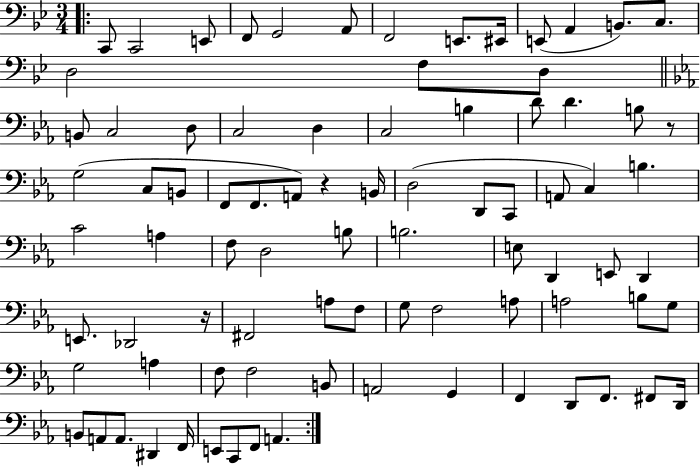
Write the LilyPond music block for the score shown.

{
  \clef bass
  \numericTimeSignature
  \time 3/4
  \key bes \major
  \repeat volta 2 { \bar ".|:" c,8 c,2 e,8 | f,8 g,2 a,8 | f,2 e,8. eis,16 | e,8( a,4 b,8.) c8. | \break d2 f8 d8 | \bar "||" \break \key ees \major b,8 c2 d8 | c2 d4 | c2 b4 | d'8 d'4. b8 r8 | \break g2( c8 b,8 | f,8 f,8. a,8) r4 b,16 | d2( d,8 c,8 | a,8 c4) b4. | \break c'2 a4 | f8 d2 b8 | b2. | e8 d,4 e,8 d,4 | \break e,8. des,2 r16 | fis,2 a8 f8 | g8 f2 a8 | a2 b8 g8 | \break g2 a4 | f8 f2 b,8 | a,2 g,4 | f,4 d,8 f,8. fis,8 d,16 | \break b,8 a,8 a,8. dis,4 f,16 | e,8 c,8 f,8 a,4. | }
}